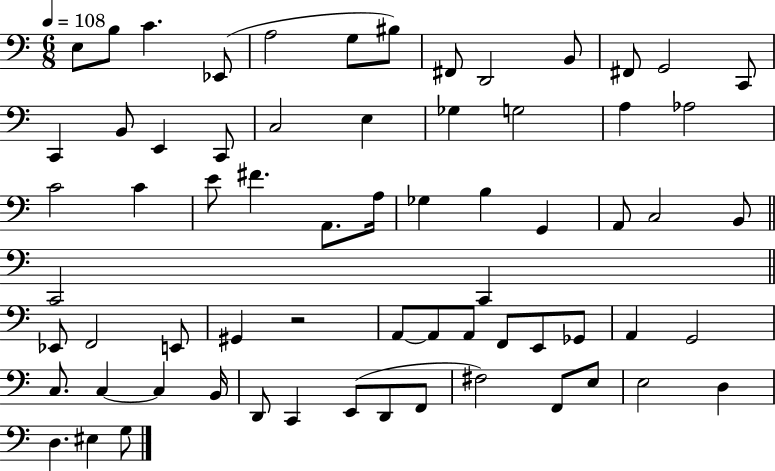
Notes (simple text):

E3/e B3/e C4/q. Eb2/e A3/h G3/e B#3/e F#2/e D2/h B2/e F#2/e G2/h C2/e C2/q B2/e E2/q C2/e C3/h E3/q Gb3/q G3/h A3/q Ab3/h C4/h C4/q E4/e F#4/q. A2/e. A3/s Gb3/q B3/q G2/q A2/e C3/h B2/e C2/h C2/q Eb2/e F2/h E2/e G#2/q R/h A2/e A2/e A2/e F2/e E2/e Gb2/e A2/q G2/h C3/e. C3/q C3/q B2/s D2/e C2/q E2/e D2/e F2/e F#3/h F2/e E3/e E3/h D3/q D3/q. E#3/q G3/e